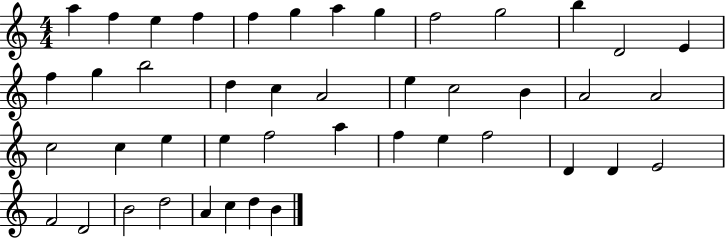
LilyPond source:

{
  \clef treble
  \numericTimeSignature
  \time 4/4
  \key c \major
  a''4 f''4 e''4 f''4 | f''4 g''4 a''4 g''4 | f''2 g''2 | b''4 d'2 e'4 | \break f''4 g''4 b''2 | d''4 c''4 a'2 | e''4 c''2 b'4 | a'2 a'2 | \break c''2 c''4 e''4 | e''4 f''2 a''4 | f''4 e''4 f''2 | d'4 d'4 e'2 | \break f'2 d'2 | b'2 d''2 | a'4 c''4 d''4 b'4 | \bar "|."
}